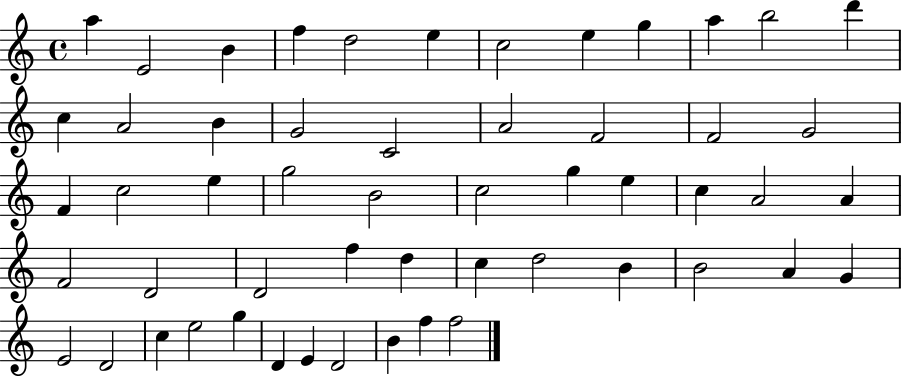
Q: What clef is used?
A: treble